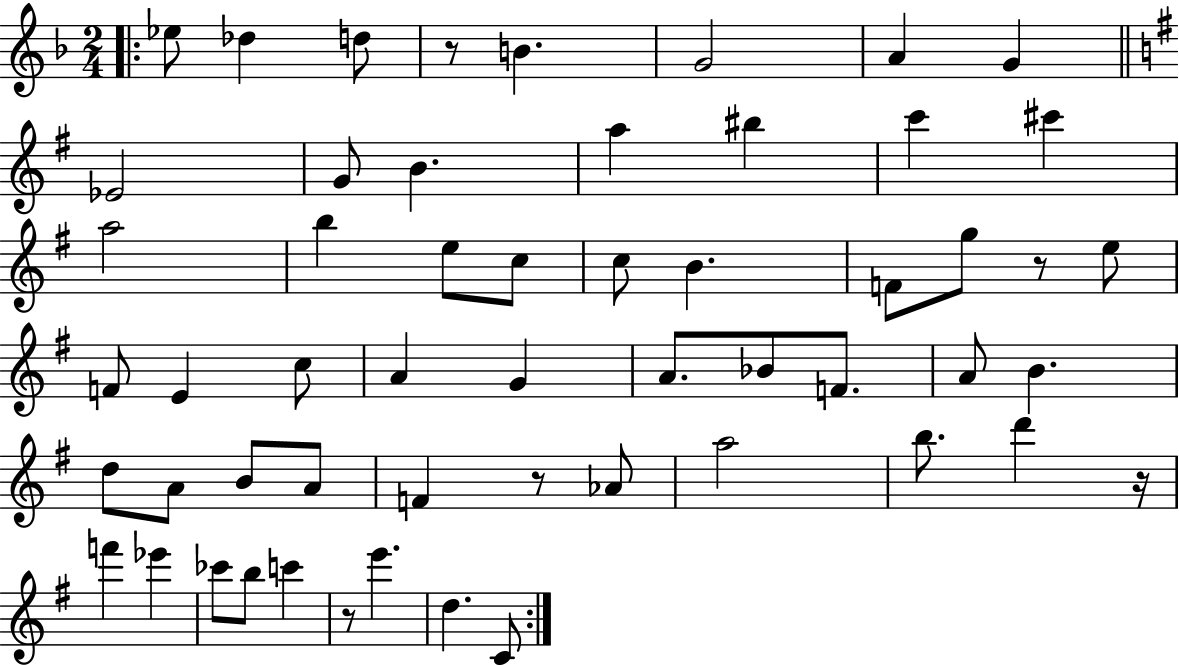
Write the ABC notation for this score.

X:1
T:
M:2/4
L:1/8
K:F
|: _e _d2 =d | z =B3 | G4 | A2 G2 ||
K:G
_E4 | G B3 | a2 ^b2 | c'2 ^c'2 |
a4 | b2 e c | c B3 | =F g z e |
=F E2 c | A2 G2 | A3/2 _B =F3/2 | A B3 |
d A B A | =F2 z _A | a4 | b3/2 d'2 z/2 |
=f'2 _e'2 | _c' b =c'2 | z e'3 | d3 C :|